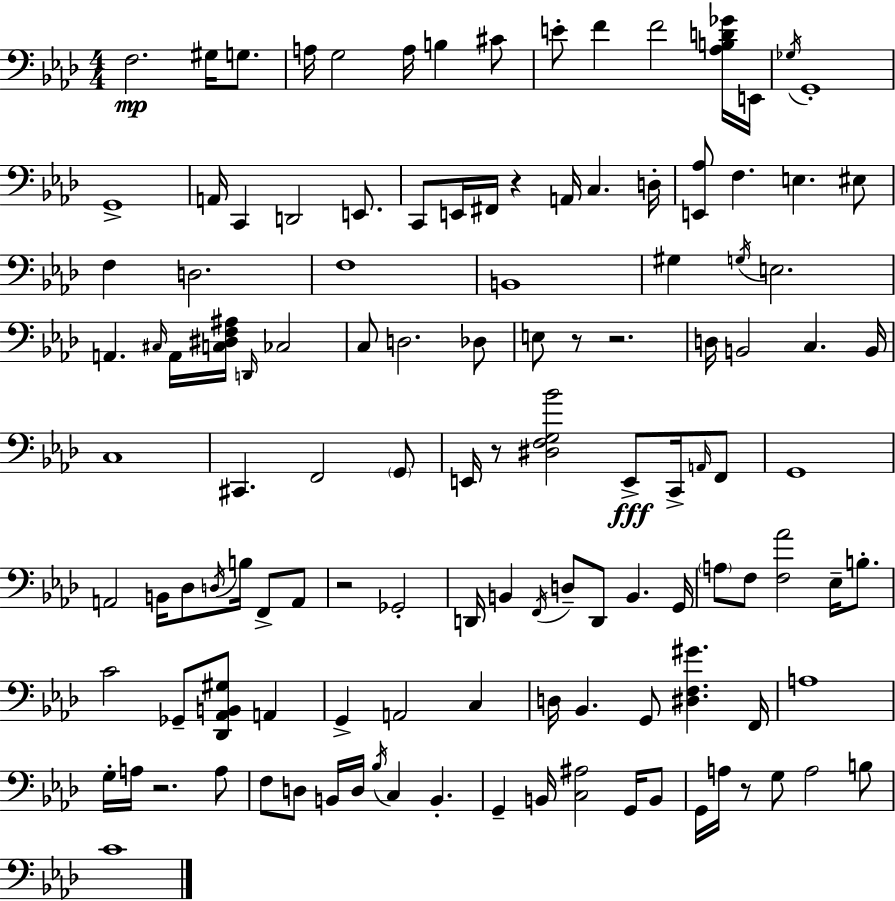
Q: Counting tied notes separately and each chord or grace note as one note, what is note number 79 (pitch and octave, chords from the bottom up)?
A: F3